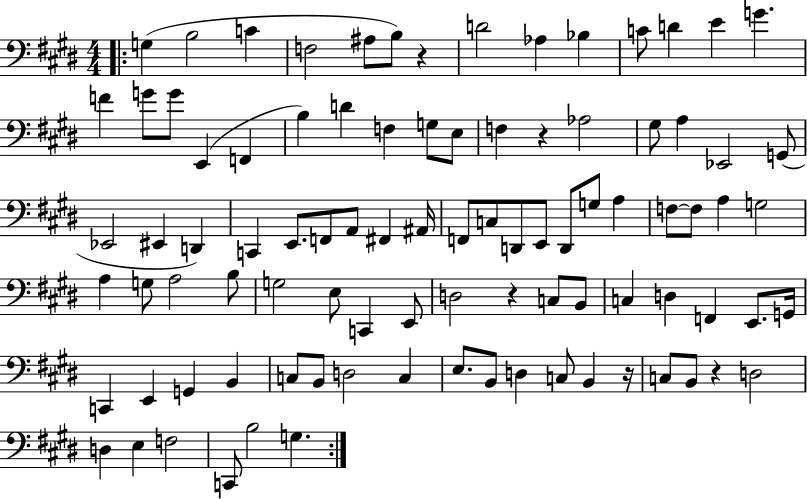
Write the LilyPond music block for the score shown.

{
  \clef bass
  \numericTimeSignature
  \time 4/4
  \key e \major
  \repeat volta 2 { \bar ".|:" g4( b2 c'4 | f2 ais8 b8) r4 | d'2 aes4 bes4 | c'8 d'4 e'4 g'4. | \break f'4 g'8 g'8 e,4( f,4 | b4) d'4 f4 g8 e8 | f4 r4 aes2 | gis8 a4 ees,2 g,8( | \break ees,2 eis,4 d,4) | c,4 e,8. f,8 a,8 fis,4 ais,16 | f,8 c8 d,8 e,8 d,8 g8 a4 | f8~ f8 a4 g2 | \break a4 g8 a2 b8 | g2 e8 c,4 e,8 | d2 r4 c8 b,8 | c4 d4 f,4 e,8. g,16 | \break c,4 e,4 g,4 b,4 | c8 b,8 d2 c4 | e8. b,8 d4 c8 b,4 r16 | c8 b,8 r4 d2 | \break d4 e4 f2 | c,8 b2 g4. | }
}